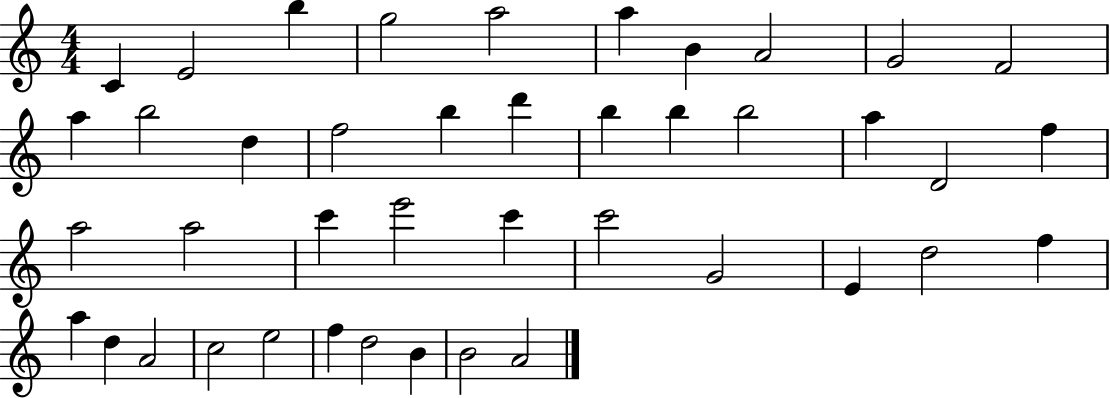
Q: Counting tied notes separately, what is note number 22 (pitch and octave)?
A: F5